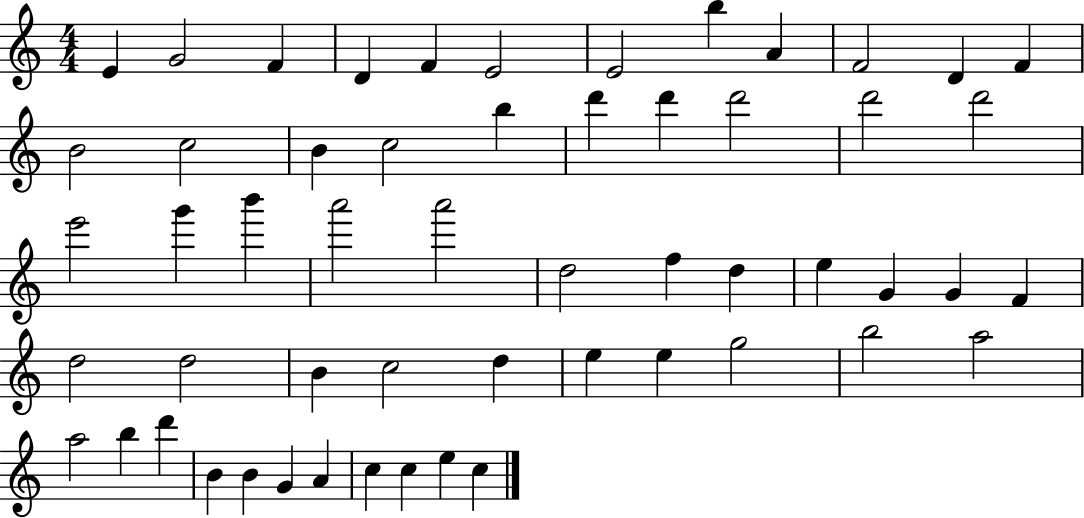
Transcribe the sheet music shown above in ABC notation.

X:1
T:
M:4/4
L:1/8
K:C
E2 G4 F2 | D2 F2 E4 | E4 b2 A2 | F4 D2 F2 |
B4 c4 | B2 c4 b2 | d'2 d'2 d'4 | d'4 d'4 |
e'4 g'2 b'2 | a'4 a'4 | d4 f2 d2 | e2 G2 G2 F2 |
d4 d4 | B2 c4 d2 | e2 e2 g4 | b4 a4 |
a4 b2 d'2 | B2 B2 G2 A2 | c2 c2 e2 c2 |]